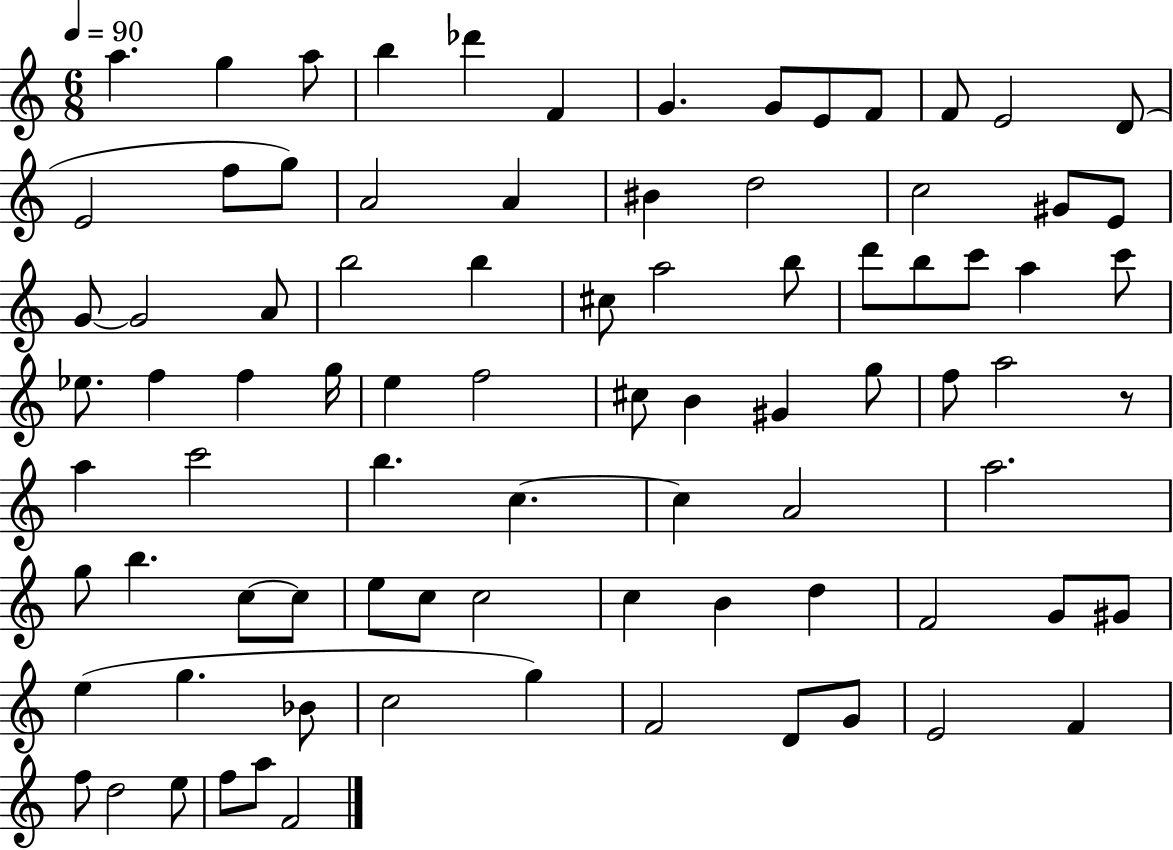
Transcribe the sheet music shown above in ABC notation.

X:1
T:
M:6/8
L:1/8
Q:1/4=90
K:C
a3 g2 a | b2 _d'2 F2 | G3 G E F | F E4 (D |
E4 f g) | A4 A2 | ^B2 d4 | c4 ^G E |
G- G4 A | b4 b2 | ^c a4 b | d' b c' a2 c' |
_e3/2 f2 f2 g/2 | e2 f4 | ^c B2 ^G2 =g | f a4 z |
a2 c'4 | b3 c3- | c2 A4 | a6 |
g b3 c- c | e c c4 | c2 B2 d2 | F4 G ^G |
(e2 g3 _B | c4 g2) | F4 D G | E4 F2 |
f d4 e | f a F4 |]